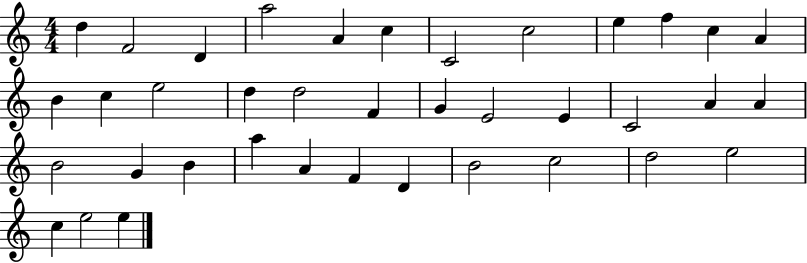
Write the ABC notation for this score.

X:1
T:
M:4/4
L:1/8
K:C
d2 F4 D2 | a4 A2 c2 | C4 c4 | e2 f2 c2 A2 |
B2 c2 e4 | d2 d4 F2 | G2 E4 E2 | C4 A2 A2 |
B4 G2 B2 | a2 A2 F2 D2 | B4 c4 | d4 e4 |
c2 e4 e2 |]